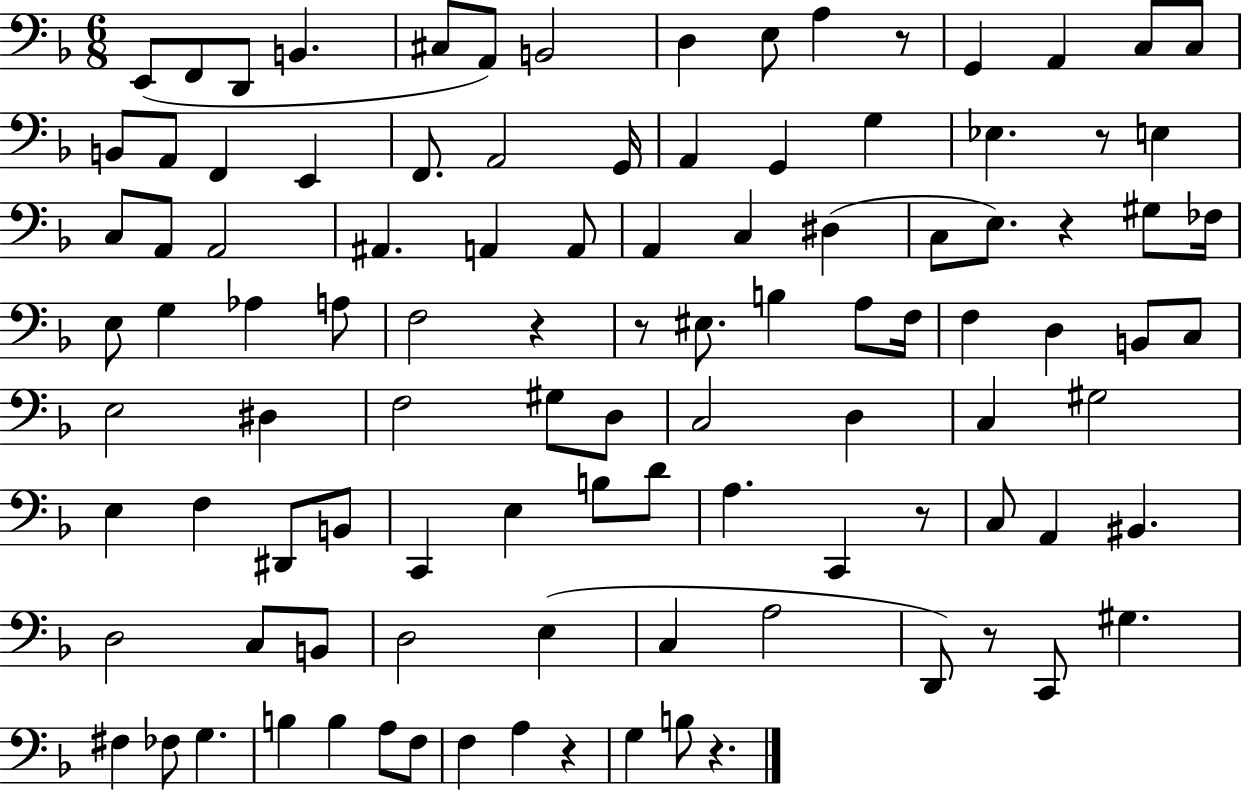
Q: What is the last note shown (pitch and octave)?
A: B3